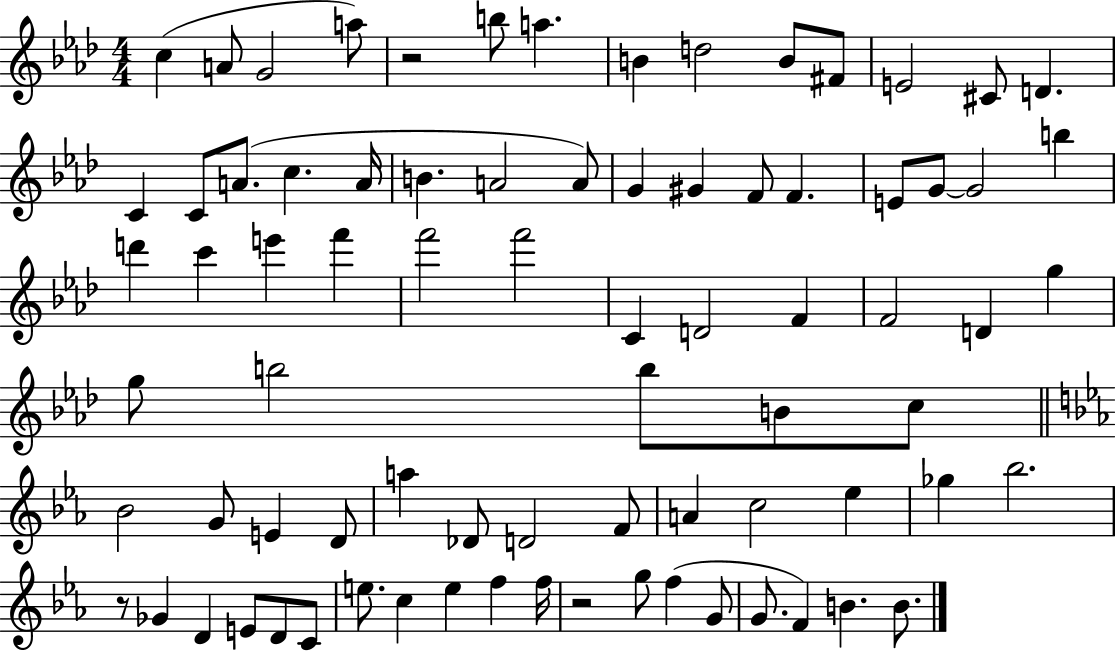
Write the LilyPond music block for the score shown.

{
  \clef treble
  \numericTimeSignature
  \time 4/4
  \key aes \major
  c''4( a'8 g'2 a''8) | r2 b''8 a''4. | b'4 d''2 b'8 fis'8 | e'2 cis'8 d'4. | \break c'4 c'8 a'8.( c''4. a'16 | b'4. a'2 a'8) | g'4 gis'4 f'8 f'4. | e'8 g'8~ g'2 b''4 | \break d'''4 c'''4 e'''4 f'''4 | f'''2 f'''2 | c'4 d'2 f'4 | f'2 d'4 g''4 | \break g''8 b''2 b''8 b'8 c''8 | \bar "||" \break \key ees \major bes'2 g'8 e'4 d'8 | a''4 des'8 d'2 f'8 | a'4 c''2 ees''4 | ges''4 bes''2. | \break r8 ges'4 d'4 e'8 d'8 c'8 | e''8. c''4 e''4 f''4 f''16 | r2 g''8 f''4( g'8 | g'8. f'4) b'4. b'8. | \break \bar "|."
}